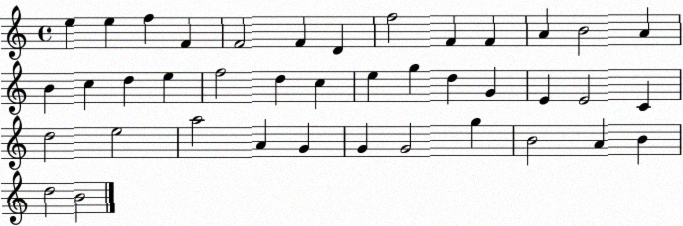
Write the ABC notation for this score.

X:1
T:
M:C
L:1/8
K:C
e2 e2 f2 F2 | F4 F2 D2 | f4 F2 F2 | A2 B4 A2 |
B2 c2 d2 e2 | f4 d2 c2 | e2 g2 d2 G2 | E2 E4 C2 |
d4 e4 | a4 A2 G2 | G2 G4 g2 | B4 A2 B2 |
d4 B4 |]